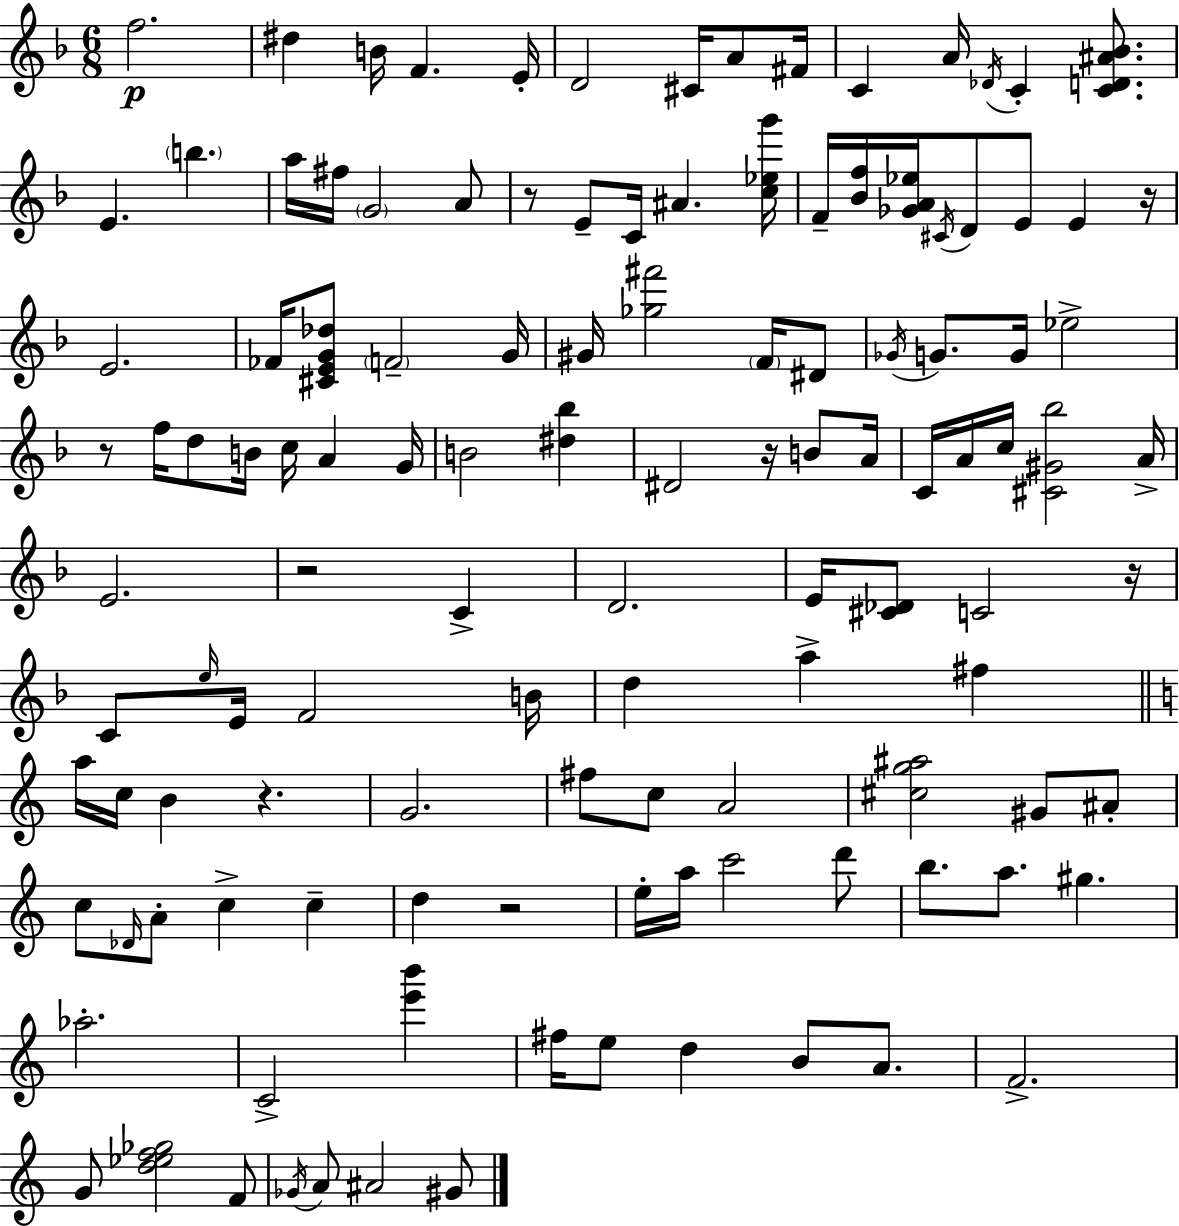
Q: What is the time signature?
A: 6/8